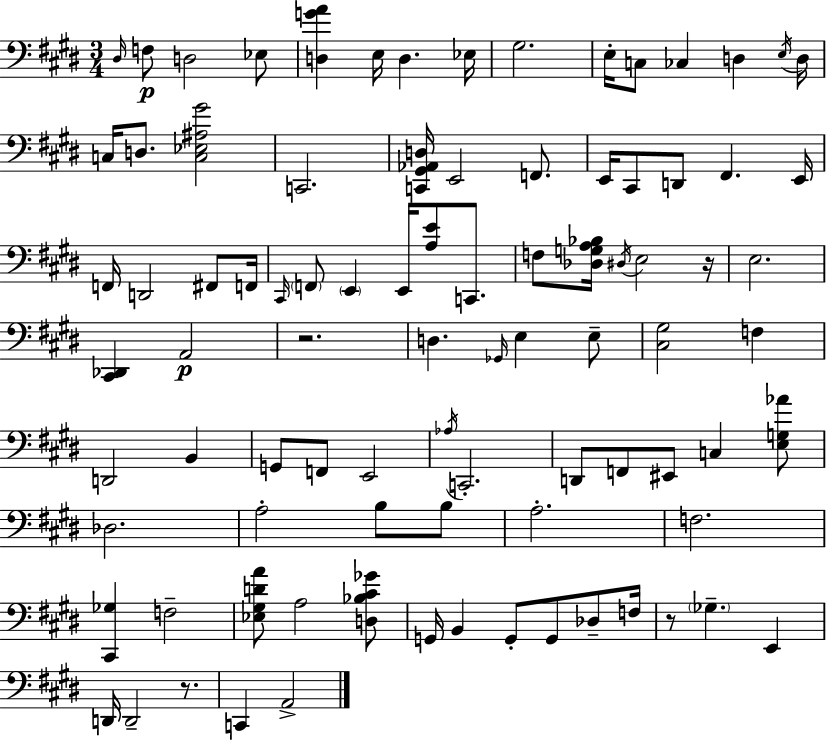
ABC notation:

X:1
T:
M:3/4
L:1/8
K:E clef=bass
{D,/2} !p!=F, =D,4 _E, | [=D,=GA]2 E,/2 =D,3 _E,/2 | G,6 | .E,/2 =C, _C,2 =D,2 {/E,/2} =D,/2 |
=C,/2 =D,3/2 [=C,_E,^A,G]4 | =C,,6 | [=C,,G,,_A,,=D,]/2 E,,4 =F,,3/2 | E,,/2 C,, =D,, F,,3 E,,/2 |
=F,,/2 =D,,4 ^F,, =F,,/2 | {C,,/2} =F,, E,,2 E,,/2 [A,E] =C,,3/2 | =F, [_D,=G,A,_B,]/2 {/^D,/2} E,4 z/2 | E,6 |
[C,,_D,,]2 !p!A,,4 | z6 | =D,3 {_G,,/2} E,2 !tenuto!E, | [C,G,]4 =F,2 |
=D,,4 B,,2 | =G,, =F,, E,,4 | {/_A,/2} .=C,,6 | =D,, =F,, ^E,, =C,2 [=E,=G,_A] |
_D,6 | .A,4 B, B, | .A,6 | =F,6 |
[C,,_G,]2 !tenuto!=F,4 | [_E,G,=DA] A,4 [=D,_B,C_G] | =G,,/2 B,,2 .=G,, =G,, !tenuto!_D, =F,/2 | z !tenuto!_G,3 E,,2 |
=D,,/2 !tenuto!=D,,4 z3/2 | =C,,2 !accent!A,,4 |]